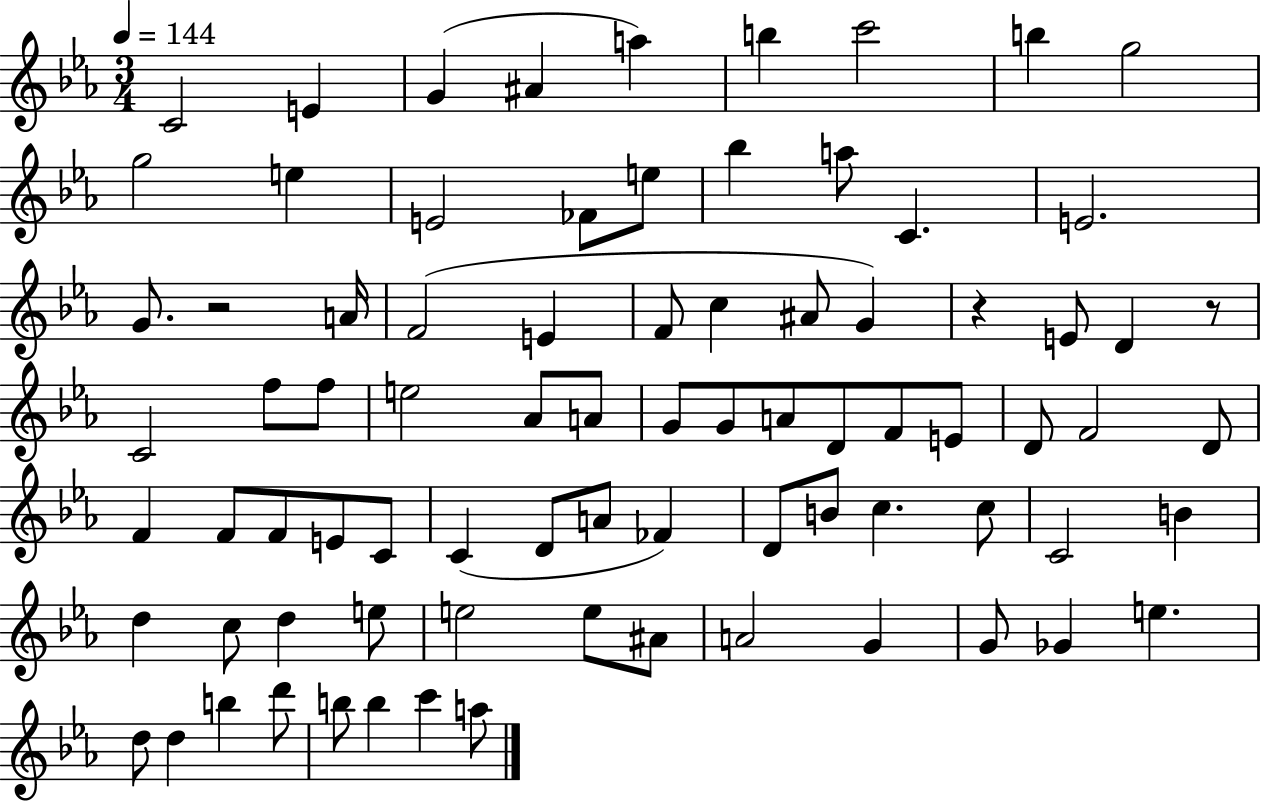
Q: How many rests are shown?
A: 3